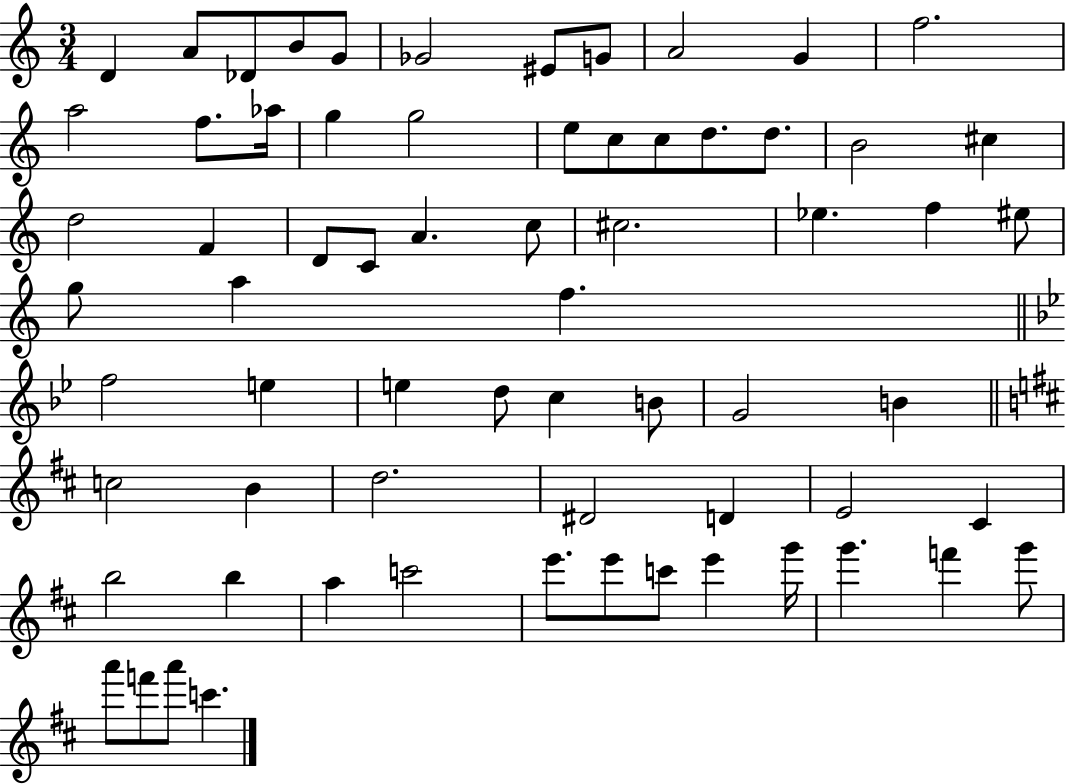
X:1
T:
M:3/4
L:1/8
K:C
D2 A _D B G | _G4 ^E =G | A4 G2 | f6 |
a4 f3/2 _a/2 | g2 g4 | e c c d3/2 d3/2 | B4 ^c2 |
d4 F2 | D C A3 c | ^c6 | _e3 f2 ^e |
g a2 f3 ||
K:Gm
f4 =e2 | =e2 d c2 =B | G4 =B2 ||
K:D
=c4 B2 | d6 | ^D4 =D2 | E4 C2 |
b4 b2 | a2 =c'4 | e'3/2 e' =c' e'2 g'/2 | g'3 =f'2 g' |
a' =f' a' =c'3 |]